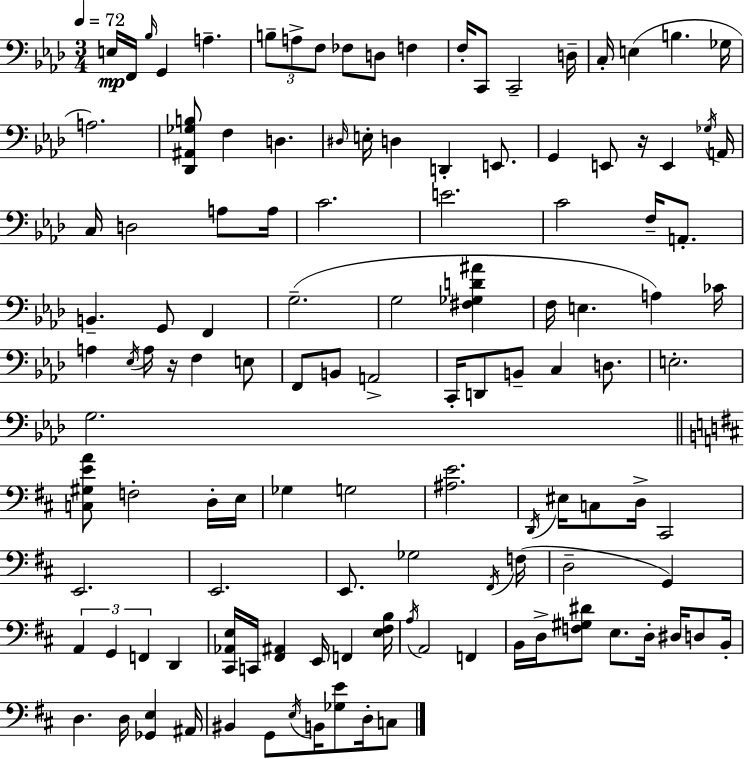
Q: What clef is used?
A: bass